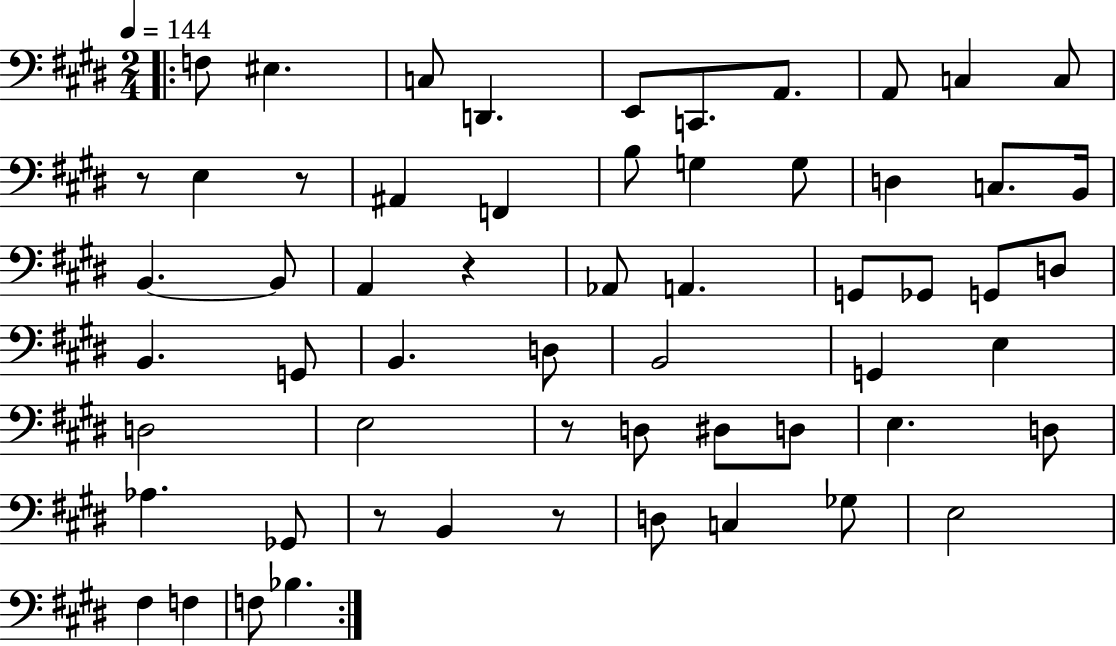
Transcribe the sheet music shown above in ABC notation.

X:1
T:
M:2/4
L:1/8
Q:1/4=144
K:E clef=bass
|: =F, ^E,3 | =C, =D,,3 | E,, =C,,3/2 A,,3/2 | A,, =C,2 =C, |
z E,2 z | ^A,,2 =F,,2 | B, =G,2 =G, | =D,2 =C,3/2 B,,/2 |
B,,3- B,, | A,,2 z2 | _A,, =A,,3 | =G,, _G,, =G,, =D, |
B,,3 =G,, | B,,3 =D, | B,,4 | =G,,2 E,2 |
=D,4 | E,4 | z =D, ^D, =D, | E,3 =D, |
_A,3 _G,, | z B,,2 z | =D, =C,2 _G, | E,4 |
F,2 =F,2 | =F, _B,3 :|